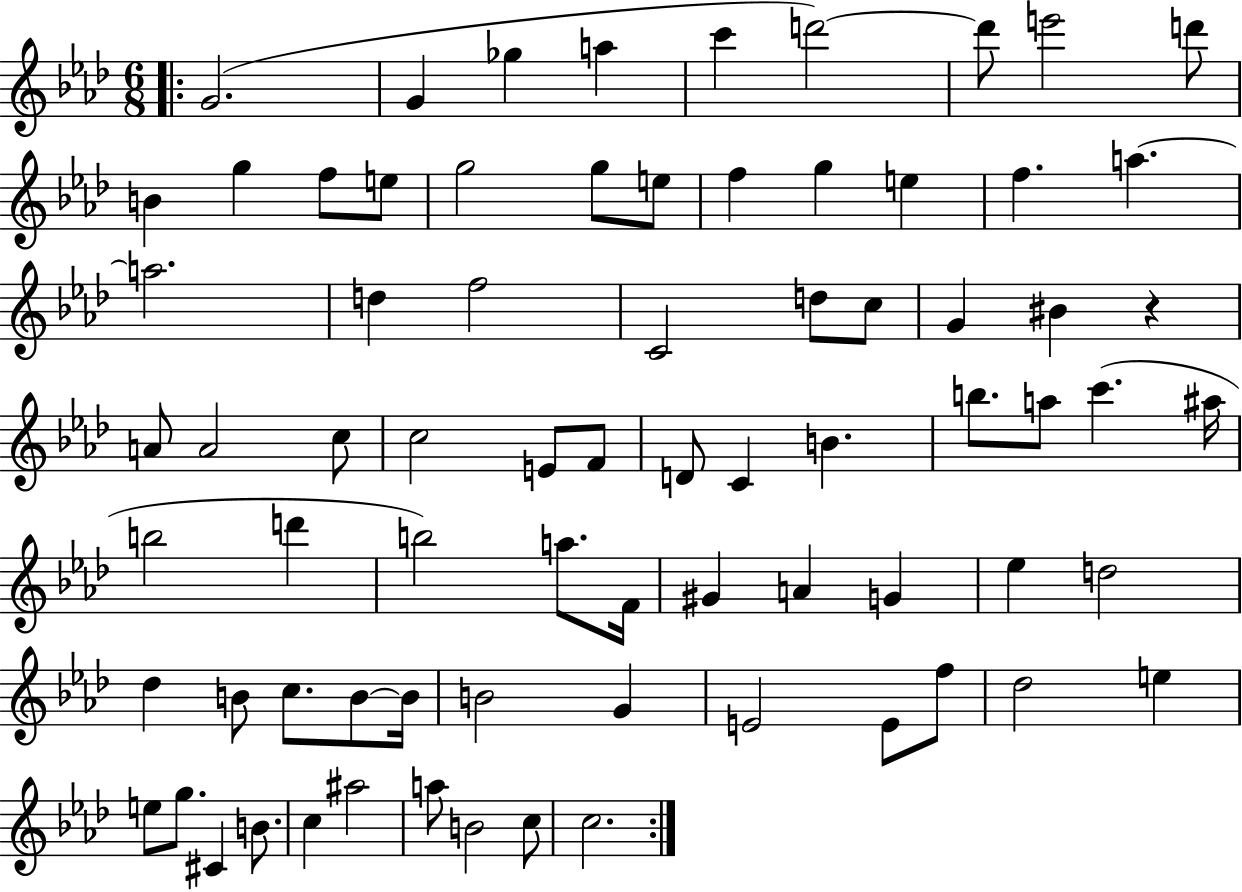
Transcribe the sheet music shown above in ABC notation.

X:1
T:
M:6/8
L:1/8
K:Ab
|: (G6 | G2 _g2 =a2 | c'2 =d'4-) | =d' =e'4 =d' |
=B2 g2 f =e | g4 g =e | f2 g2 =e2 | f3 =a3- |
=a6 | =d2 f4 | C4 =d c | G2 ^B2 z2 |
=A =A4 c | c4 =E F | =D C2 =B3 | =b3/2 =a (c'3 ^a/2 |
=b4 =d'2 | =b4) =a3/2 F/2 | ^G2 =A2 =G2 | e2 =d4 |
d2 =B c3/2 =B- =B/2 | =B4 G2 | =E4 =E f | d4 =e2 |
=e g3/2 ^C2 =B3/2 | c2 ^a4 | =a =B4 c | c6 :|